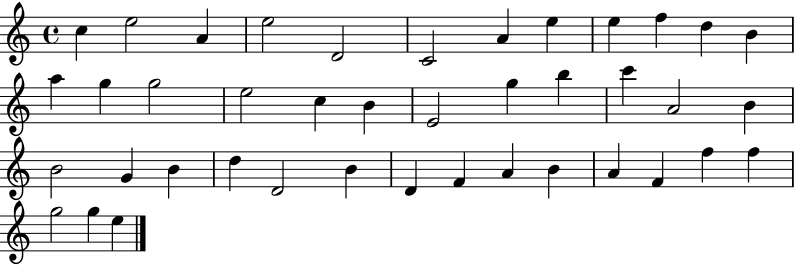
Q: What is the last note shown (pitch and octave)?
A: E5